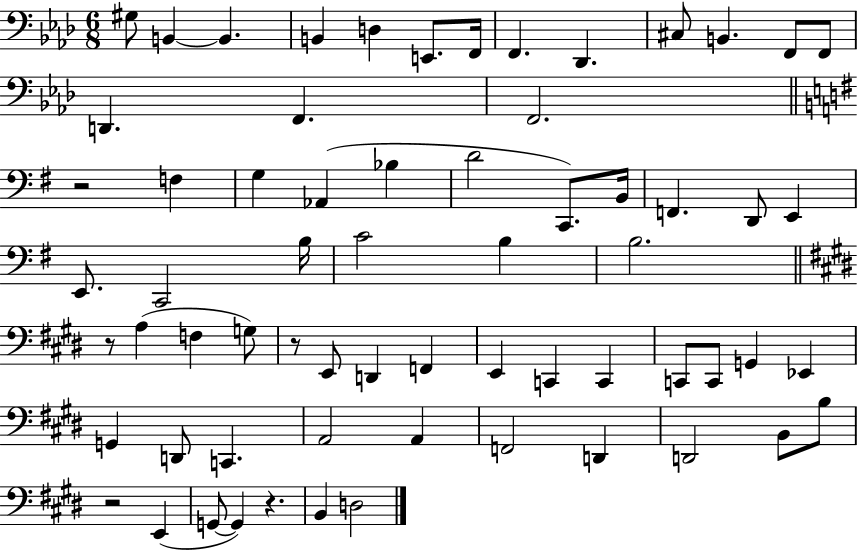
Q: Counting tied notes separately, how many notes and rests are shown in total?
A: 65